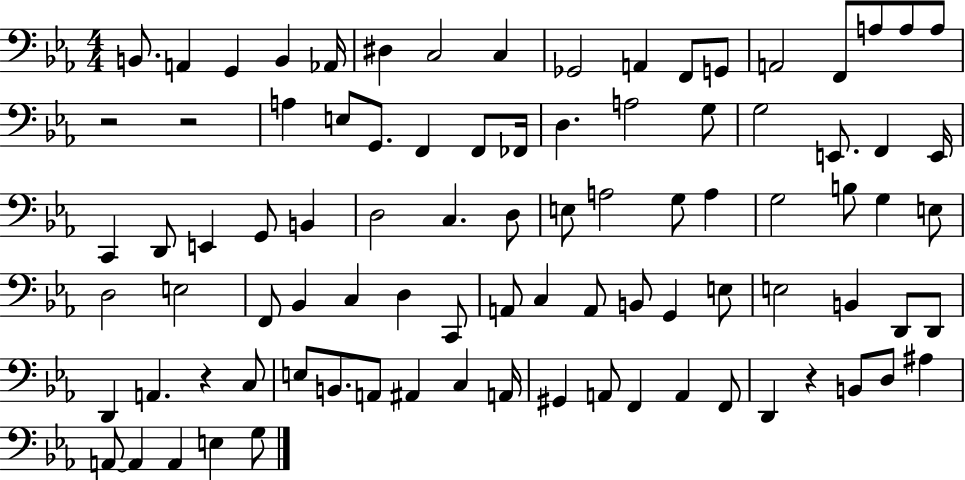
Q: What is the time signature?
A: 4/4